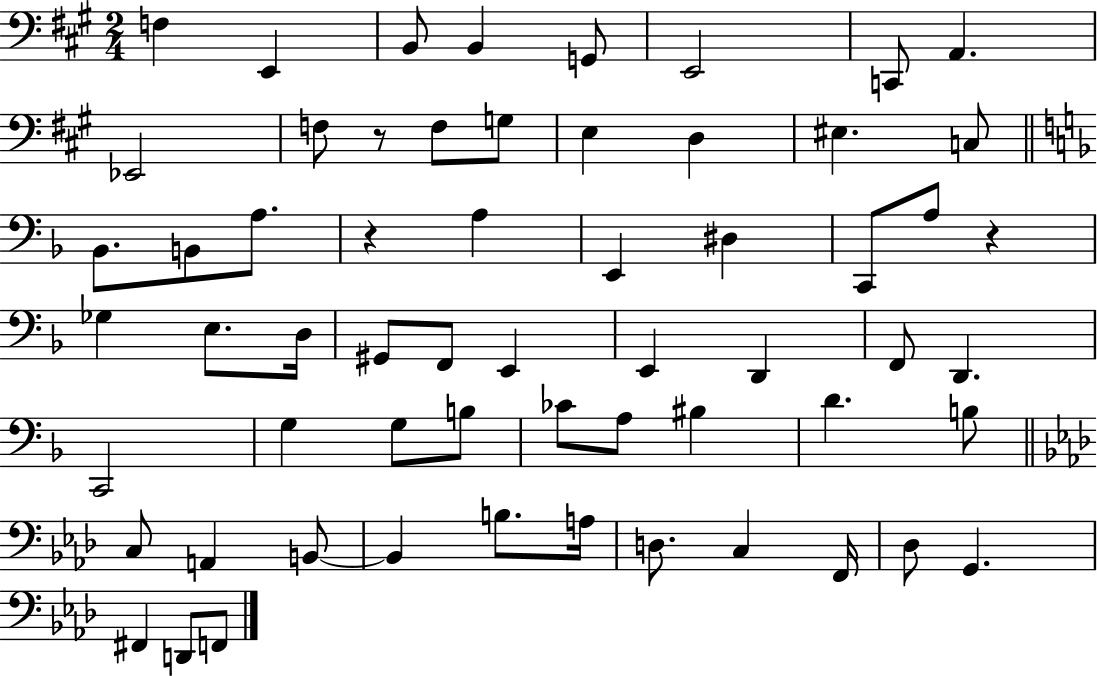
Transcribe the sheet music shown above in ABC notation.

X:1
T:
M:2/4
L:1/8
K:A clef=bass
=F,2 E,,2 | B,, B,,2 =G,, | E,,4 | =C,, A,,3 |
_E,,4 | =F, z =F, =G, | E,2 D,2 | ^E,3 =C, ||
K:F clef=bass
B,,3/2 =B,, A,3/2 | z2 A,2 | E,,2 ^D,2 | C,, A, z2 |
_G,2 E,3/2 D,/2 | ^G,, F,, E,,2 | E,,2 D,,2 | F,, D,,3 |
C,,4 | G,2 G, =B, | _C A, ^B,2 | D3 =B, ||
K:Ab clef=bass
C, =A,,2 =B,,- | =B,,2 =B,3/2 =A,/2 | =D,3/2 C,2 F,,/2 | D, G,,3 |
^F,,2 =D,, =F,, |]